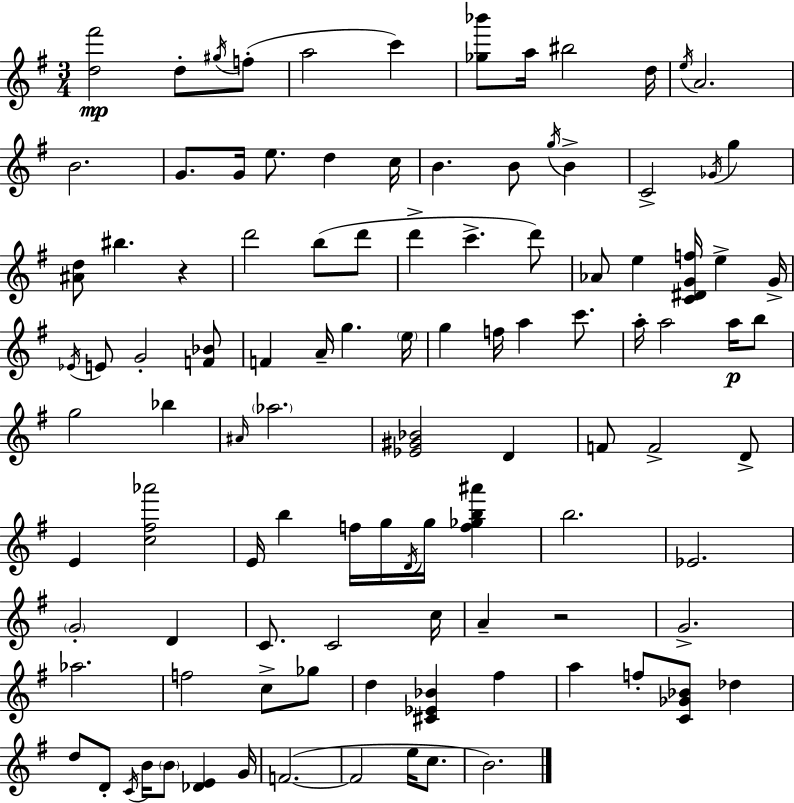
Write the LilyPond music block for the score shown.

{
  \clef treble
  \numericTimeSignature
  \time 3/4
  \key e \minor
  <d'' fis'''>2\mp d''8-. \acciaccatura { gis''16 } f''8-.( | a''2 c'''4) | <ges'' bes'''>8 a''16 bis''2 d''16 | \acciaccatura { e''16 } a'2. | \break b'2. | g'8. g'16 e''8. d''4 c''16 | b'4. b'8 \acciaccatura { g''16 } b'4-> | c'2-> \acciaccatura { ges'16 } g''4 | \break <ais' d''>8 bis''4. r4 | d'''2 b''8( d'''8 | d'''4-> c'''4.-> d'''8) | aes'8 e''4 <c' dis' g' f''>16 e''4-> g'16-> | \break \acciaccatura { ees'16 } e'8 g'2-. <f' bes'>8 | f'4 a'16-- g''4. \parenthesize e''16 | g''4 f''16 a''4 c'''8. | a''16-. a''2 a''16\p b''8 | \break g''2 bes''4 | \grace { ais'16 } \parenthesize aes''2. | <ees' gis' bes'>2 d'4 | f'8 f'2-> d'8-> | \break e'4 <c'' fis'' aes'''>2 | e'16 b''4 f''16 g''16 \acciaccatura { d'16 } g''16 <f'' ges'' b'' ais'''>4 | b''2. | ees'2. | \break \parenthesize g'2-. d'4 | c'8. c'2 c''16 | a'4-- r2 | g'2.-> | \break aes''2. | f''2 c''8-> ges''8 | d''4 <cis' ees' bes'>4 fis''4 | a''4 f''8-. <c' ges' bes'>8 des''4 | \break d''8 d'8-. \acciaccatura { c'16 } b'16 \parenthesize b'8 <des' e'>4 g'16 | f'2.~( | f'2 e''16 c''8. | b'2.) | \break \bar "|."
}